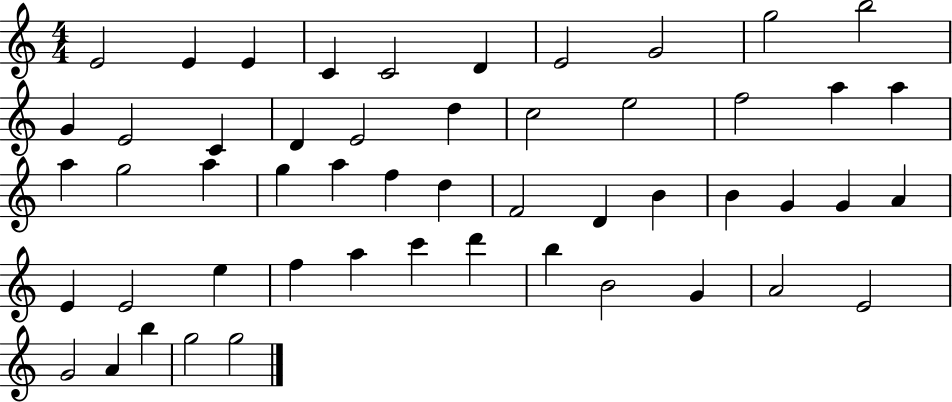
{
  \clef treble
  \numericTimeSignature
  \time 4/4
  \key c \major
  e'2 e'4 e'4 | c'4 c'2 d'4 | e'2 g'2 | g''2 b''2 | \break g'4 e'2 c'4 | d'4 e'2 d''4 | c''2 e''2 | f''2 a''4 a''4 | \break a''4 g''2 a''4 | g''4 a''4 f''4 d''4 | f'2 d'4 b'4 | b'4 g'4 g'4 a'4 | \break e'4 e'2 e''4 | f''4 a''4 c'''4 d'''4 | b''4 b'2 g'4 | a'2 e'2 | \break g'2 a'4 b''4 | g''2 g''2 | \bar "|."
}